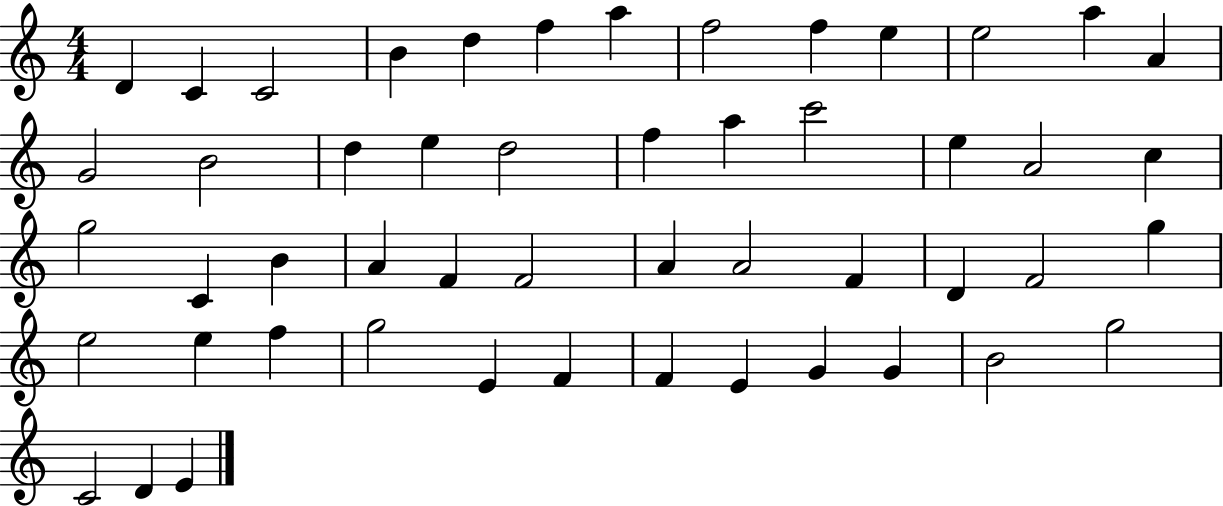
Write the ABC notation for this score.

X:1
T:
M:4/4
L:1/8
K:C
D2 C2 C4 | B2 d2 f2 a2 | f4 f2 e2 | e4 a2 A2 |
G4 B4 | d2 e2 d4 | f2 a2 c'4 | e2 A4 c2 |
g4 C2 B2 | A2 F2 F4 | A2 A4 F2 | D2 F4 g2 |
e4 e2 f2 | g4 E2 F2 | F2 E2 G2 G2 | B4 g4 |
C4 D2 E2 |]